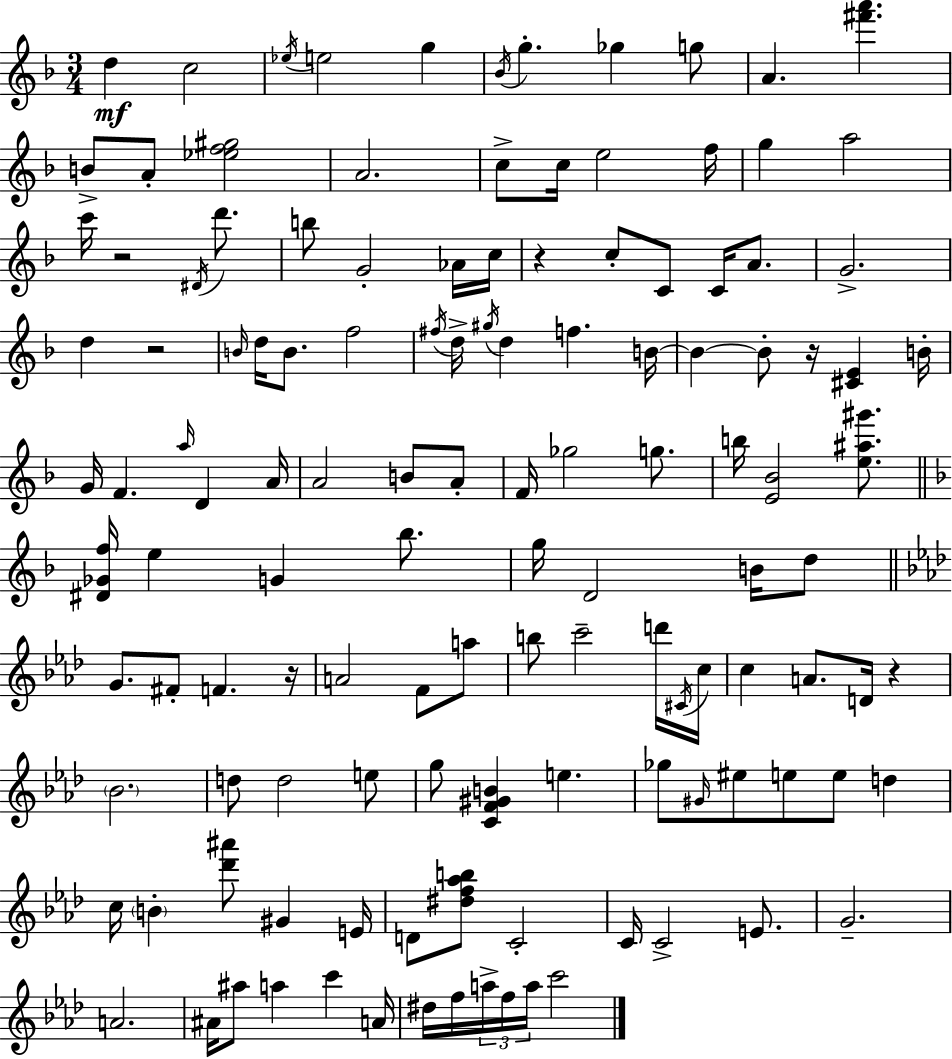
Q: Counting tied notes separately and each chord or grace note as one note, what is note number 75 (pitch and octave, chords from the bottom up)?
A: F4